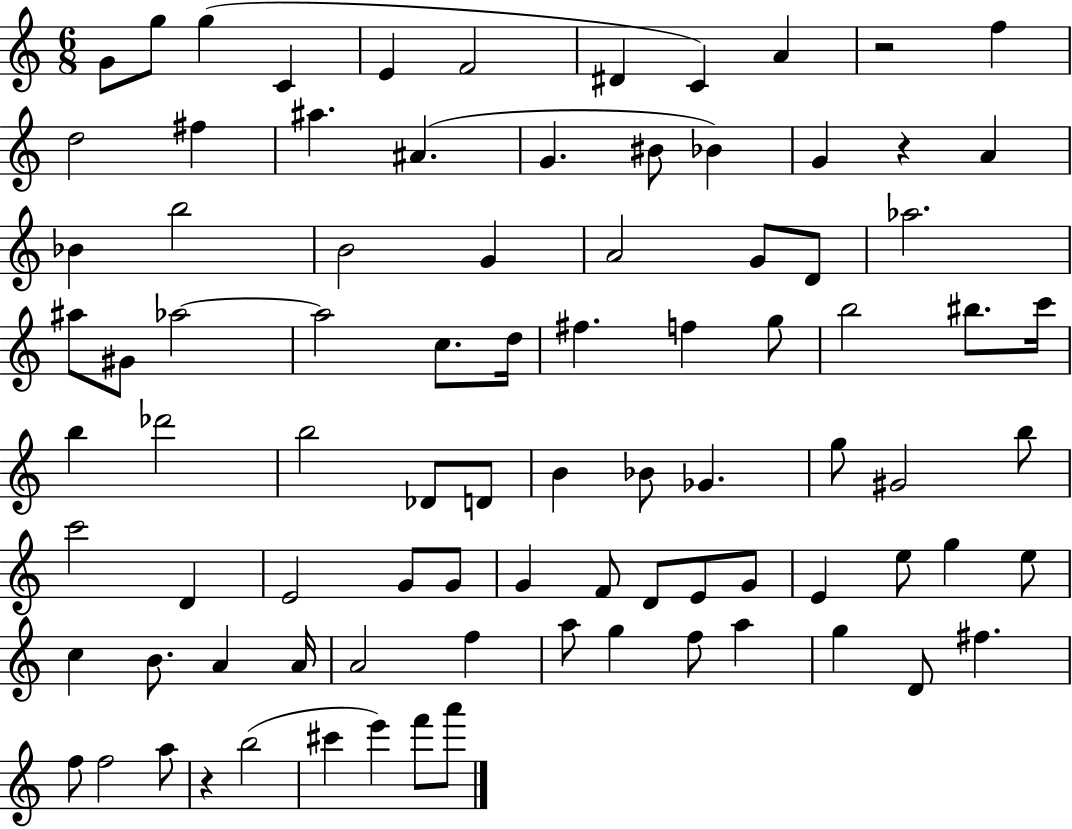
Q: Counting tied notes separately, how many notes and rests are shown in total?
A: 88